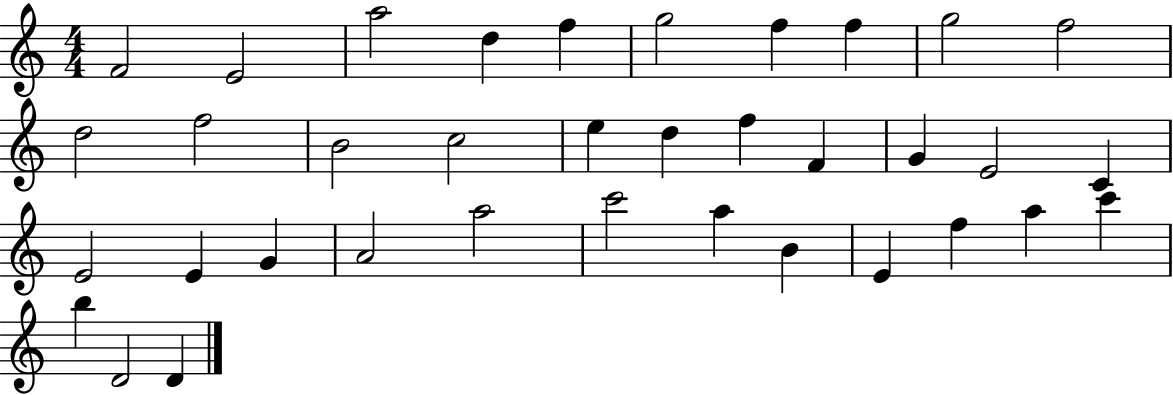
{
  \clef treble
  \numericTimeSignature
  \time 4/4
  \key c \major
  f'2 e'2 | a''2 d''4 f''4 | g''2 f''4 f''4 | g''2 f''2 | \break d''2 f''2 | b'2 c''2 | e''4 d''4 f''4 f'4 | g'4 e'2 c'4 | \break e'2 e'4 g'4 | a'2 a''2 | c'''2 a''4 b'4 | e'4 f''4 a''4 c'''4 | \break b''4 d'2 d'4 | \bar "|."
}